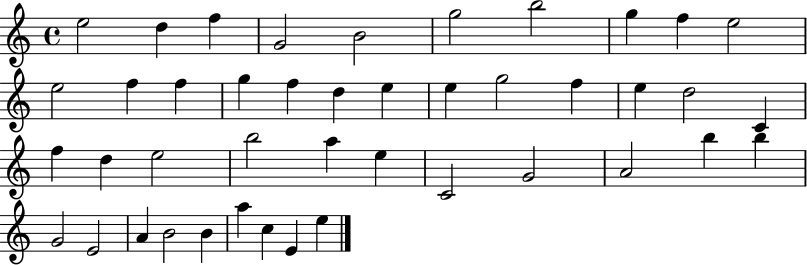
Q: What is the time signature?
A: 4/4